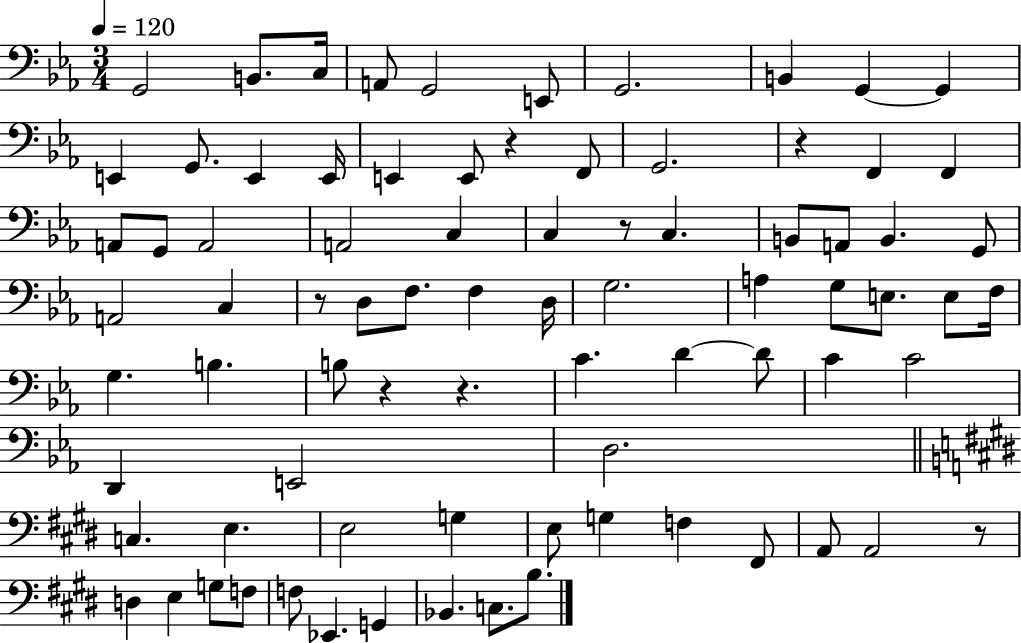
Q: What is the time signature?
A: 3/4